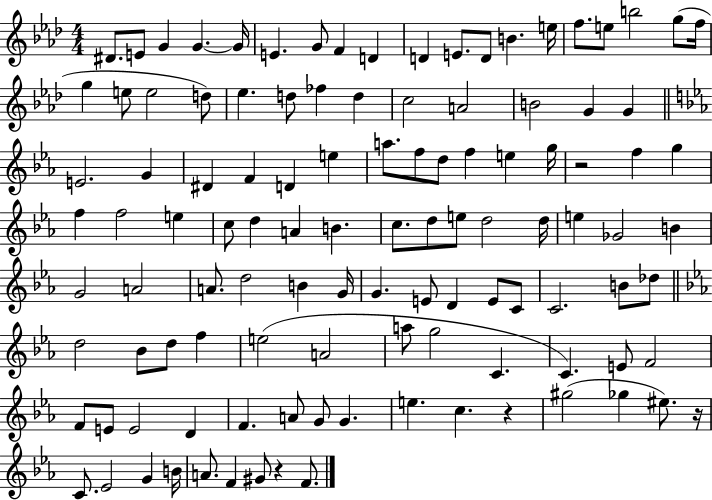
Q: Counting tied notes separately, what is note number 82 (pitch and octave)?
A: A5